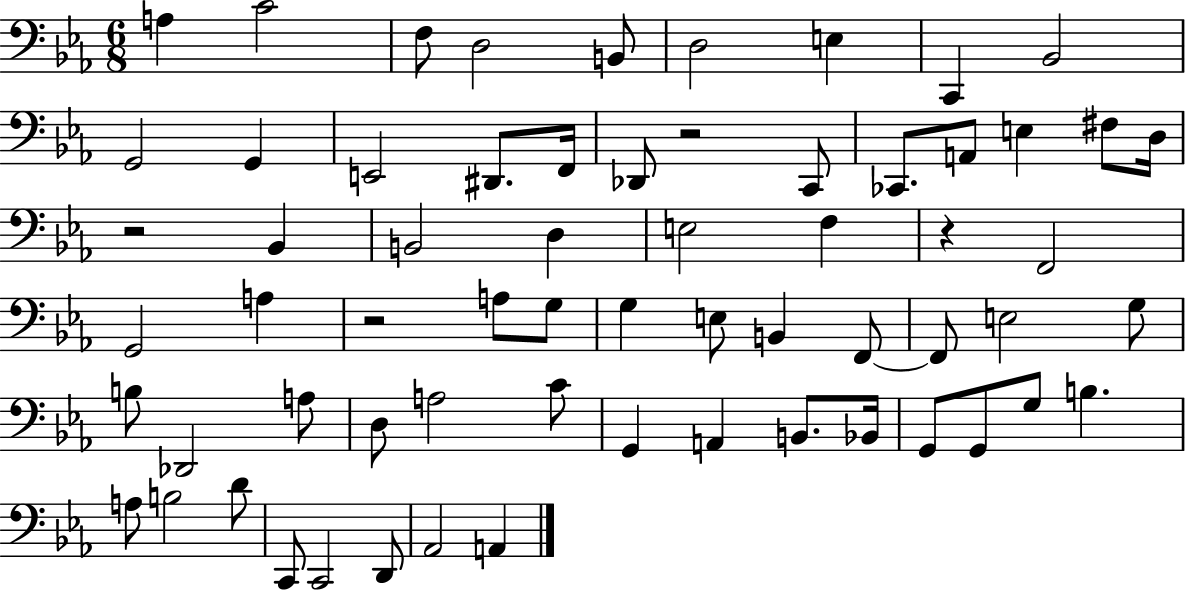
X:1
T:
M:6/8
L:1/8
K:Eb clef=bass
=A,2 C4 | F, D,4 =B,, | D,4 =E,2 | C,,2 B,,4 |
G,,4 G,,2 | =E,,4 ^D,,3/2 F,,/2 | _D,, z4 C,, | _C,,3/2 =A,, =E,2 ^F, D,/2 |
z4 B,,2 | =B,,4 D,2 | =E,4 F,2 | z2 F,,4 |
G,,4 =A,2 | z4 =A, G, | G,2 =E, =B,,2 F,,- | F,, =E,4 G, |
=B, _D,,4 =A, | D, =A,4 C | G,,2 =A,,2 =B,,3/2 _B,,/2 | G,, G,, G, =B,3 |
=A, =B,4 D | C,, C,,4 D,, | A,,4 =A,,2 |]